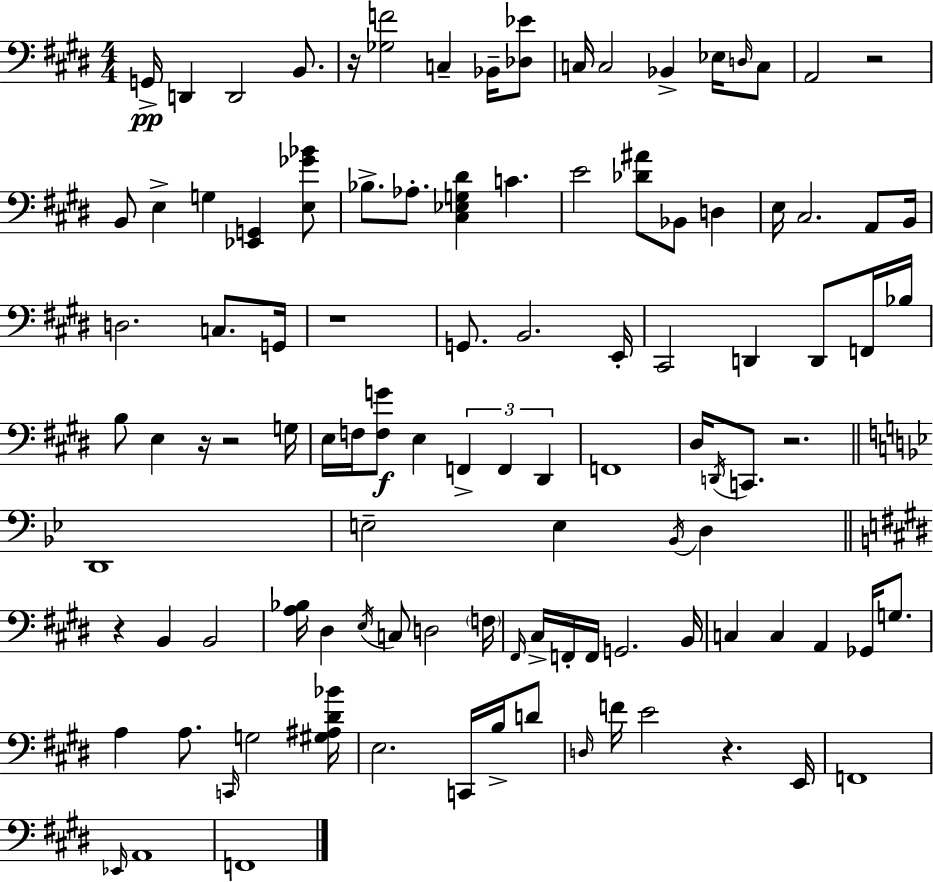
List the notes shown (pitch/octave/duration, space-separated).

G2/s D2/q D2/h B2/e. R/s [Gb3,F4]/h C3/q Bb2/s [Db3,Eb4]/e C3/s C3/h Bb2/q Eb3/s {D3/s} C3/e A2/h R/h B2/e E3/q G3/q [Eb2,G2]/q [E3,Gb4,Bb4]/e Bb3/e. Ab3/e. [C#3,Eb3,G3,D#4]/q C4/q. E4/h [Db4,A#4]/e Bb2/e D3/q E3/s C#3/h. A2/e B2/s D3/h. C3/e. G2/s R/w G2/e. B2/h. E2/s C#2/h D2/q D2/e F2/s Bb3/s B3/e E3/q R/s R/h G3/s E3/s F3/s [F3,G4]/e E3/q 3(F2/q F2/q D#2/q) F2/w D#3/s {D2/s} C2/e. R/h. D2/w E3/h E3/q {Bb2/s} D3/q R/q B2/q B2/h [A3,Bb3]/s D#3/q {E3/s} C3/e D3/h F3/s {F#2/s} C#3/s F2/s F2/s G2/h. B2/s C3/q C3/q A2/q Gb2/s G3/e. A3/q A3/e. {C2/s} G3/h [G#3,A#3,D#4,Bb4]/s E3/h. C2/s B3/s D4/e {D3/s} F4/s E4/h R/q. E2/s F2/w {Eb2/s} A2/w F2/w